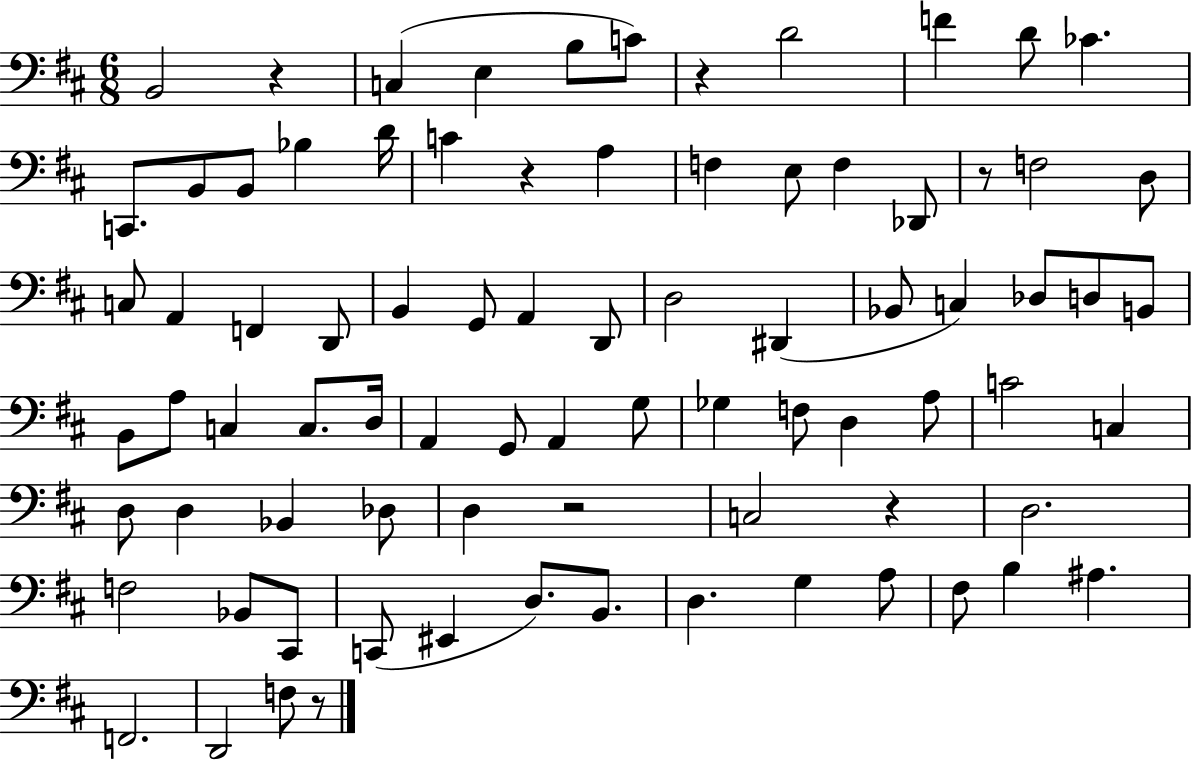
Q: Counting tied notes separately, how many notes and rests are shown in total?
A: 82